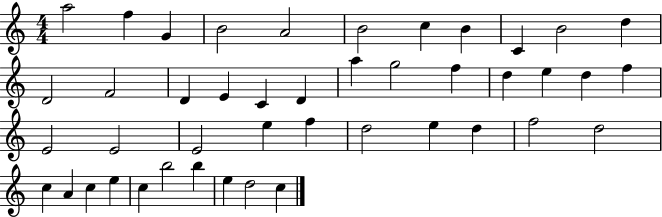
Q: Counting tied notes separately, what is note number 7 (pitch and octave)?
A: C5